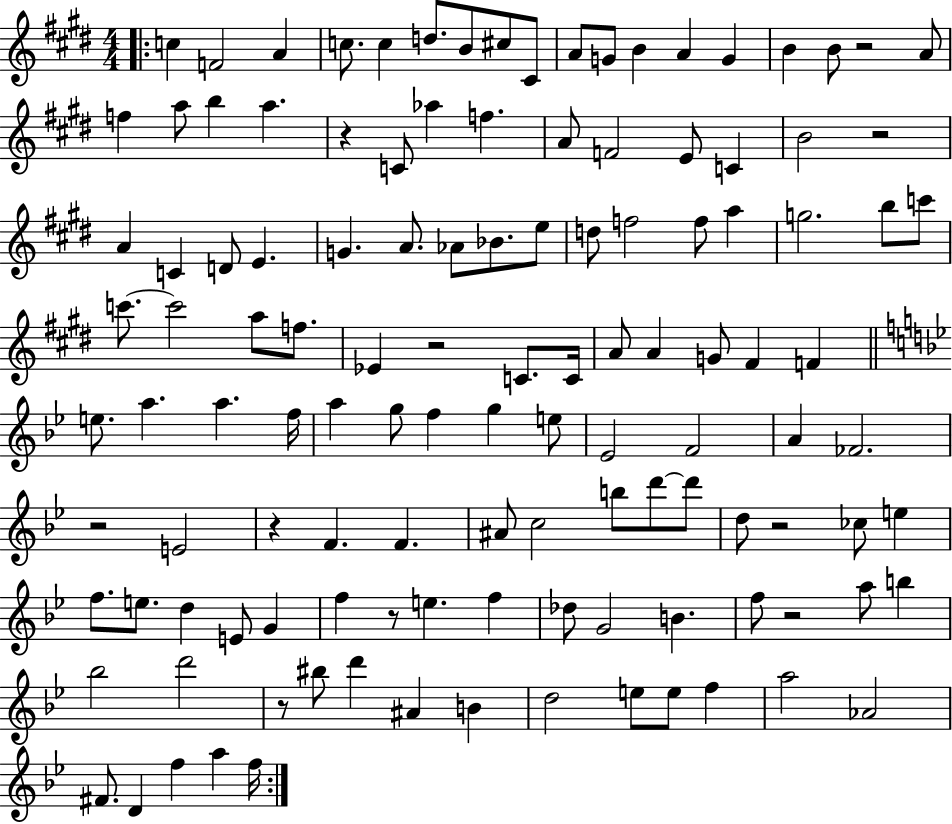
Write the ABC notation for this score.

X:1
T:
M:4/4
L:1/8
K:E
|: =c2 =F4 A2 | =c3/2 =c2 =d3/2 B ^c ^C | A =G B2 A2 =G2 | B2 B z4 A |
=f2 a b2 a3 | z2 =C _a2 =f3 | A =F4 E =C2 | B4 z4 |
A2 =C2 =D E3 | =G3 A3/2 _A _B3/2 e | =d =f4 =f a2 | =g6 b =c' |
=c'3/2- =c'4 a =f3/2 | _E2 z4 =C3/2 =C/2 | A A2 =G F2 =F2 ||
K:Gm
=e3/2 a3 a3 f/2 | a2 g f2 g2 =e | E4 F4 | A2 _F6 |
z4 =E4 | z2 F3 F3 | ^A c4 =b d'- d' | d z4 _c =e2 |
f3/2 =e3/2 d2 =E G2 | f2 z =e3 f2 | _d G4 =B3 | f z4 a =b2 |
b4 d'4 | z ^b d'2 ^A2 =B2 | d4 =e =e f2 | a4 _A4 |
^F3/2 D2 =f2 a2 =f/2 :|